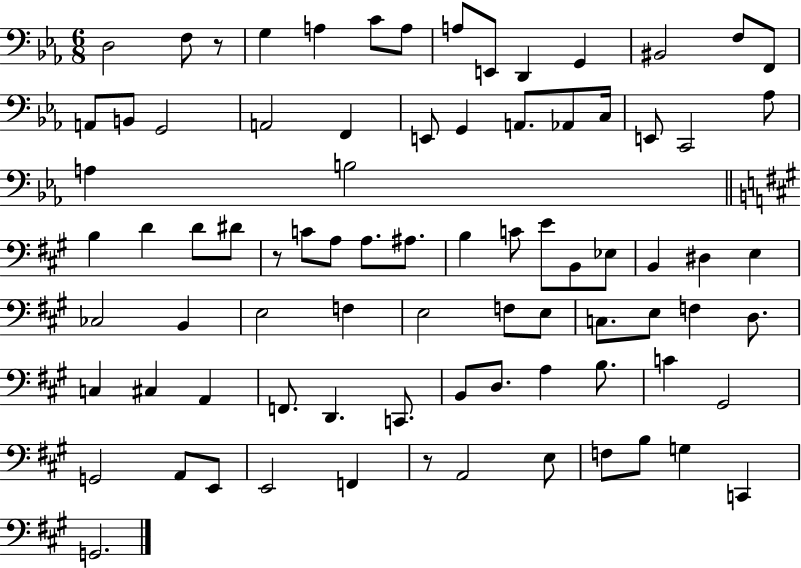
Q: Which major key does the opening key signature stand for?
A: Eb major